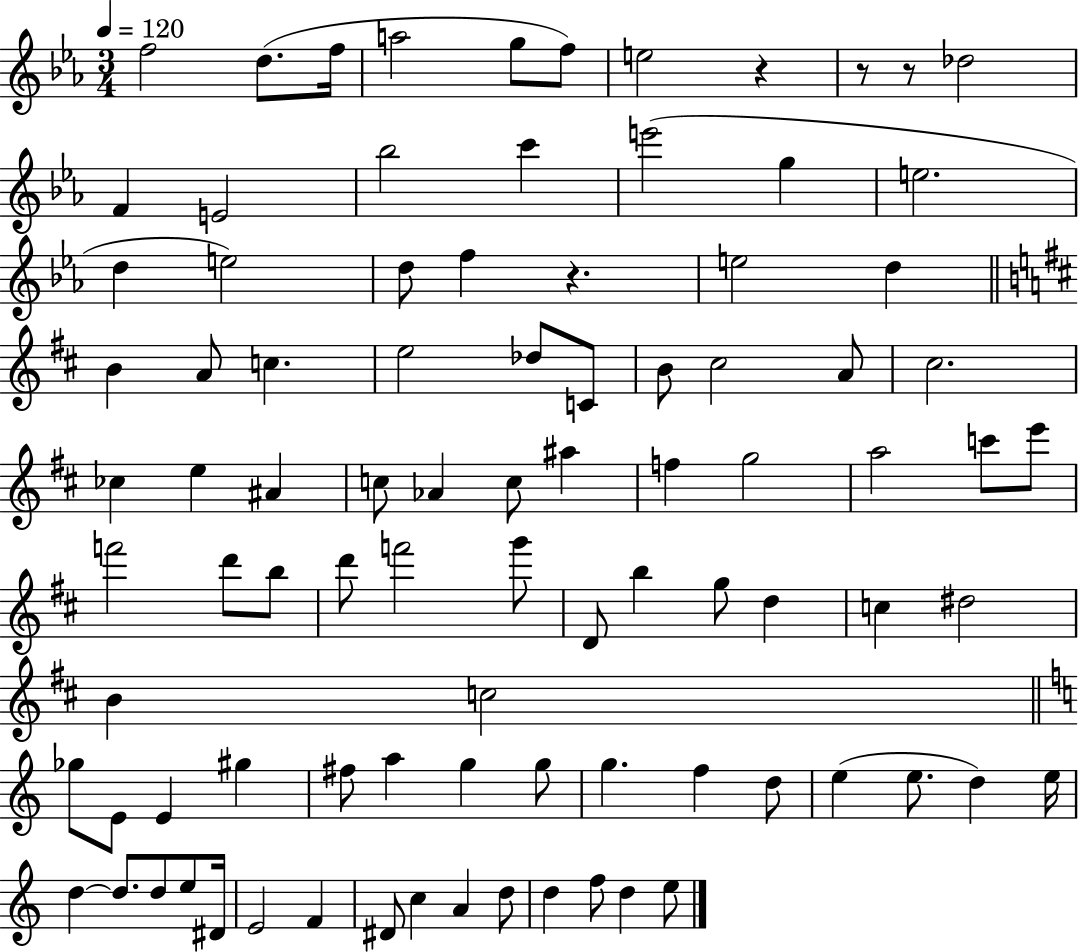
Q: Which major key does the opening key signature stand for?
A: Eb major